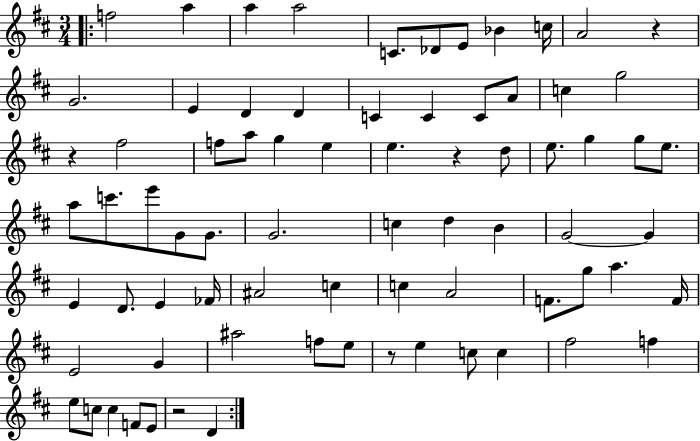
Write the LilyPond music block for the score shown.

{
  \clef treble
  \numericTimeSignature
  \time 3/4
  \key d \major
  \repeat volta 2 { \bar ".|:" f''2 a''4 | a''4 a''2 | c'8. des'8 e'8 bes'4 c''16 | a'2 r4 | \break g'2. | e'4 d'4 d'4 | c'4 c'4 c'8 a'8 | c''4 g''2 | \break r4 fis''2 | f''8 a''8 g''4 e''4 | e''4. r4 d''8 | e''8. g''4 g''8 e''8. | \break a''8 c'''8. e'''8 g'8 g'8. | g'2. | c''4 d''4 b'4 | g'2~ g'4 | \break e'4 d'8. e'4 fes'16 | ais'2 c''4 | c''4 a'2 | f'8. g''8 a''4. f'16 | \break e'2 g'4 | ais''2 f''8 e''8 | r8 e''4 c''8 c''4 | fis''2 f''4 | \break e''8 c''8 c''4 f'8 e'8 | r2 d'4 | }
}